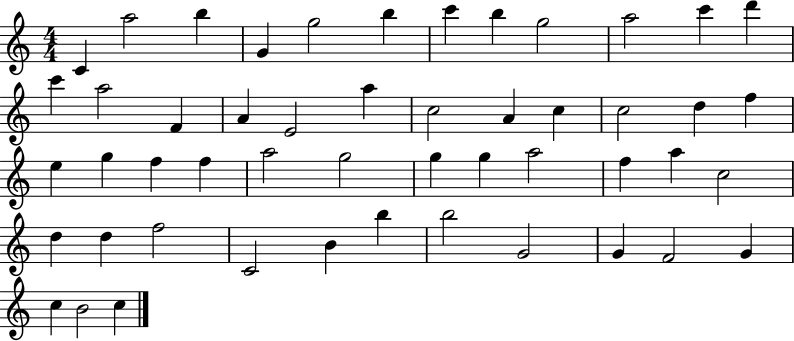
X:1
T:
M:4/4
L:1/8
K:C
C2 a4 b2 | G2 g4 b2 | c'2 b2 g4 | a4 c'2 d'2 |
c'2 a4 F2 | A2 E4 a2 | c4 A2 c2 | c4 d2 f2 |
e2 g2 f2 f2 | a4 g4 | g2 g2 a4 | f2 a2 c4 |
d2 d2 f4 | C4 B2 b2 | b4 G4 | G2 F4 G2 |
c2 B4 c2 |]